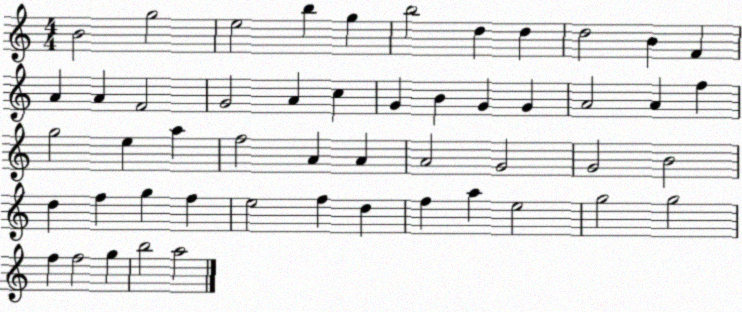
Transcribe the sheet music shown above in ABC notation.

X:1
T:
M:4/4
L:1/8
K:C
B4 g4 | e4 b2 g2 | b4 d2 d2 | d4 B2 F2 |
A2 A2 F4 | G4 A2 c2 | G2 B2 G2 G2 | A4 A2 f2 |
g4 e2 a2 | f4 A2 A2 | A4 G4 | G4 B4 |
d2 f2 g2 f2 | e4 f2 d2 | f2 a2 e4 | g4 g4 |
f2 f4 g2 | b4 a4 |]